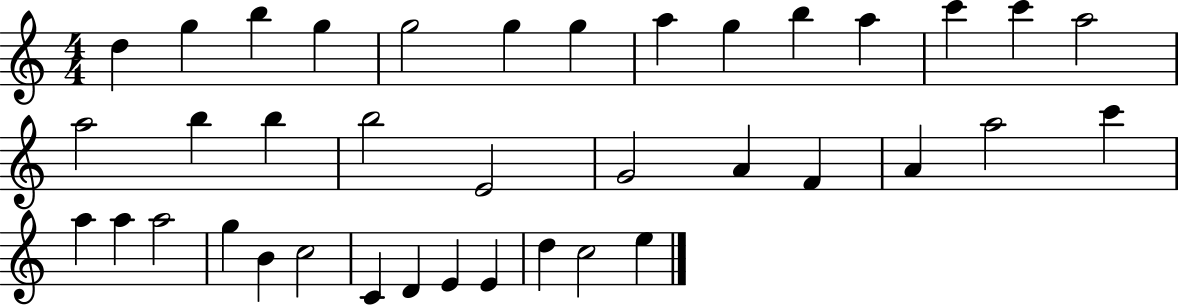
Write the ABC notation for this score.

X:1
T:
M:4/4
L:1/8
K:C
d2 g2 b2 g2 | g4 g2 g2 | a2 g2 b2 a2 | c'2 c'2 a4 |
a4 b2 b2 | b4 E4 | G4 A2 F2 | A2 a4 c'2 |
a2 a2 a4 | g2 B2 c4 | C2 D2 E2 E2 | d2 c4 e2 |]